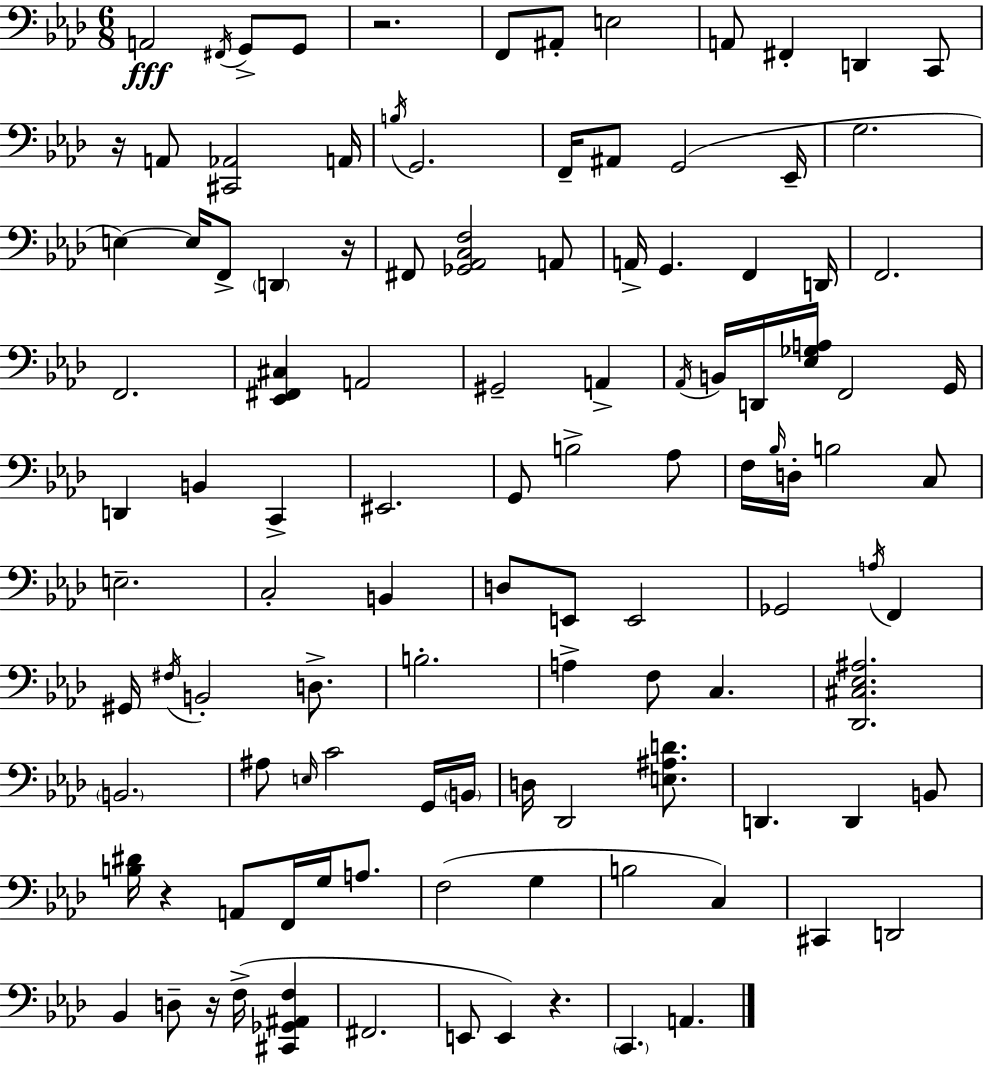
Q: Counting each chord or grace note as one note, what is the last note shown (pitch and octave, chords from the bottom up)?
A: A2